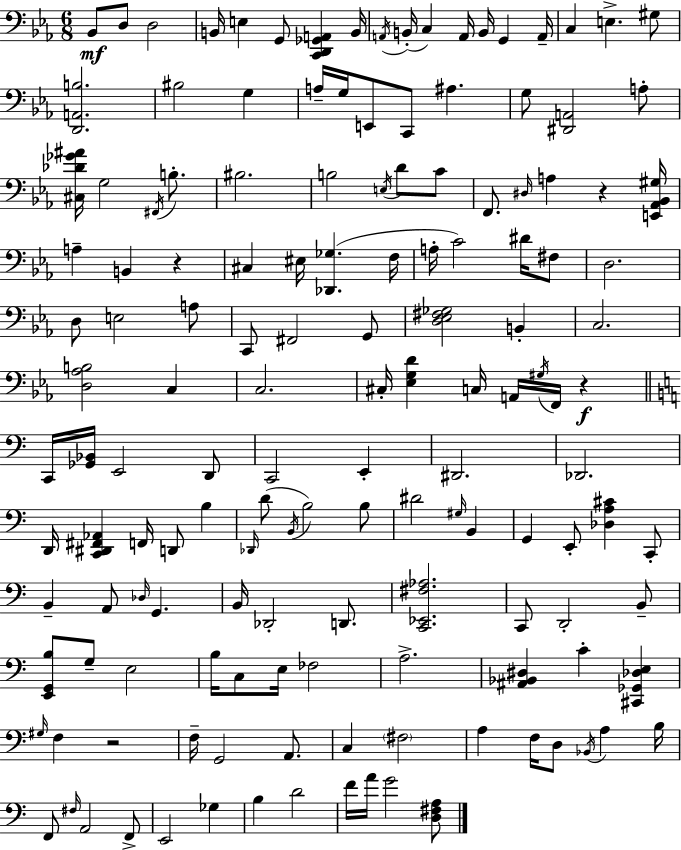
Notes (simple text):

Bb2/e D3/e D3/h B2/s E3/q G2/e [C2,D2,Gb2,A2]/q B2/s {A2/s} B2/s C3/q A2/s B2/s G2/q A2/s C3/q E3/q. G#3/e [D2,A2,B3]/h. B#3/h G3/q A3/s G3/s E2/e C2/e A#3/q. G3/e [D#2,A2]/h A3/e [C#3,Db4,Gb4,A#4]/s G3/h {F#2/s} B3/e. B#3/h. B3/h {E3/s} D4/e C4/e F2/e. {D#3/s} A3/q R/q [E2,Ab2,Bb2,G#3]/s A3/q B2/q R/q C#3/q E#3/s [Db2,Gb3]/q. F3/s A3/s C4/h D#4/s F#3/e D3/h. D3/e E3/h A3/e C2/e F#2/h G2/e [D3,Eb3,F#3,Gb3]/h B2/q C3/h. [D3,Ab3,B3]/h C3/q C3/h. C#3/s [Eb3,G3,D4]/q C3/s A2/s {G#3/s} F2/s R/q C2/s [Gb2,Bb2]/s E2/h D2/e C2/h E2/q D#2/h. Db2/h. D2/s [C2,D#2,F#2,Ab2]/q F2/s D2/e B3/q {Db2/s} D4/e {B2/s} B3/h B3/e D#4/h {G#3/s} B2/q G2/q E2/e [Db3,A3,C#4]/q C2/e B2/q A2/e {Db3/s} G2/q. B2/s Db2/h D2/e. [C2,Eb2,F#3,Ab3]/h. C2/e D2/h B2/e [E2,G2,B3]/e G3/e E3/h B3/s C3/e E3/s Fb3/h A3/h. [A#2,Bb2,D#3]/q C4/q [C#2,Gb2,Db3,E3]/q {G#3/s} F3/q R/h F3/s G2/h A2/e. C3/q F#3/h A3/q F3/s D3/e {Bb2/s} A3/q B3/s F2/e {F#3/s} A2/h F2/e E2/h Gb3/q B3/q D4/h F4/s A4/s G4/h [D3,F#3,A3]/e